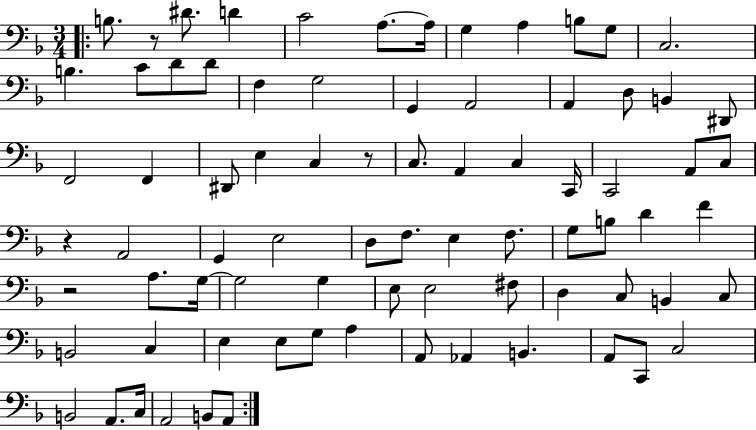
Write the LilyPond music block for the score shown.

{
  \clef bass
  \numericTimeSignature
  \time 3/4
  \key f \major
  \repeat volta 2 { \bar ".|:" b8. r8 dis'8. d'4 | c'2 a8.~ a16 | g4 a4 b8 g8 | c2. | \break b4. c'8 d'8 d'8 | f4 g2 | g,4 a,2 | a,4 d8 b,4 dis,8 | \break f,2 f,4 | dis,8 e4 c4 r8 | c8. a,4 c4 c,16 | c,2 a,8 c8 | \break r4 a,2 | g,4 e2 | d8 f8. e4 f8. | g8 b8 d'4 f'4 | \break r2 a8. g16~ | g2 g4 | e8 e2 fis8 | d4 c8 b,4 c8 | \break b,2 c4 | e4 e8 g8 a4 | a,8 aes,4 b,4. | a,8 c,8 c2 | \break b,2 a,8. c16 | a,2 b,8 a,8 | }
}